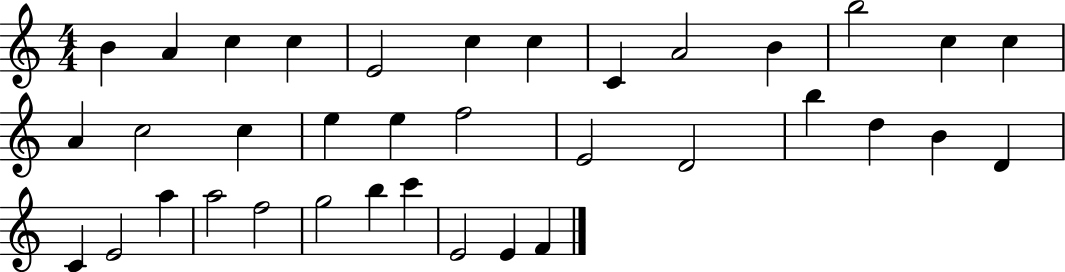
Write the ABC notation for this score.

X:1
T:
M:4/4
L:1/8
K:C
B2 A2 c2 c2 | E4 c2 c2 | C2 A4 B2 | b4 c2 c2 |
A2 c4 c2 | e2 e2 f4 | E4 D4 | b2 d2 B2 D2 |
C2 E4 a2 | a4 f4 | g4 b2 c'2 | E4 E2 F2 |]